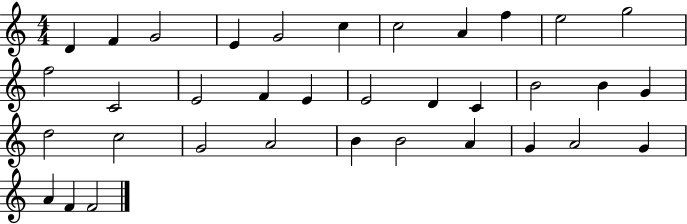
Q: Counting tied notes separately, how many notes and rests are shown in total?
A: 35